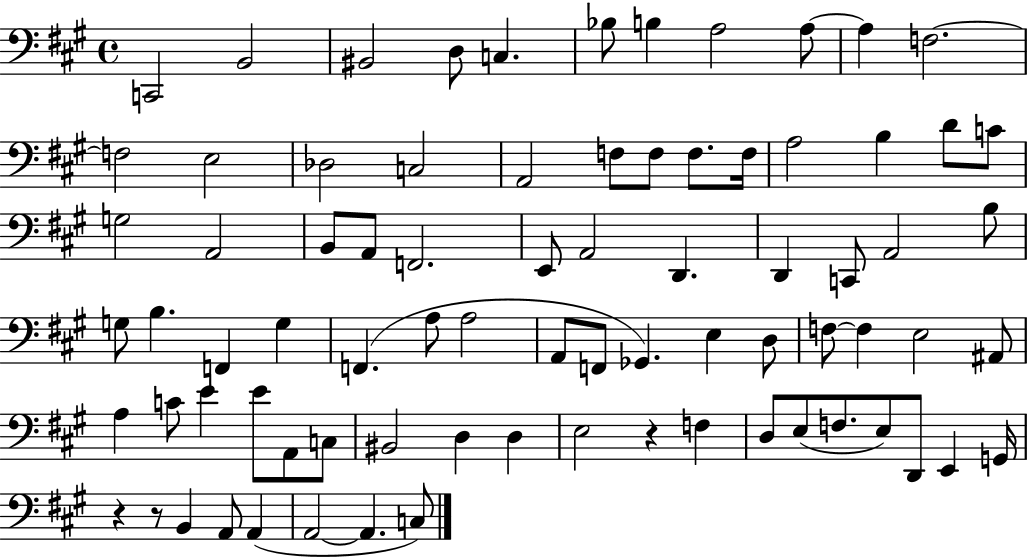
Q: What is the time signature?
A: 4/4